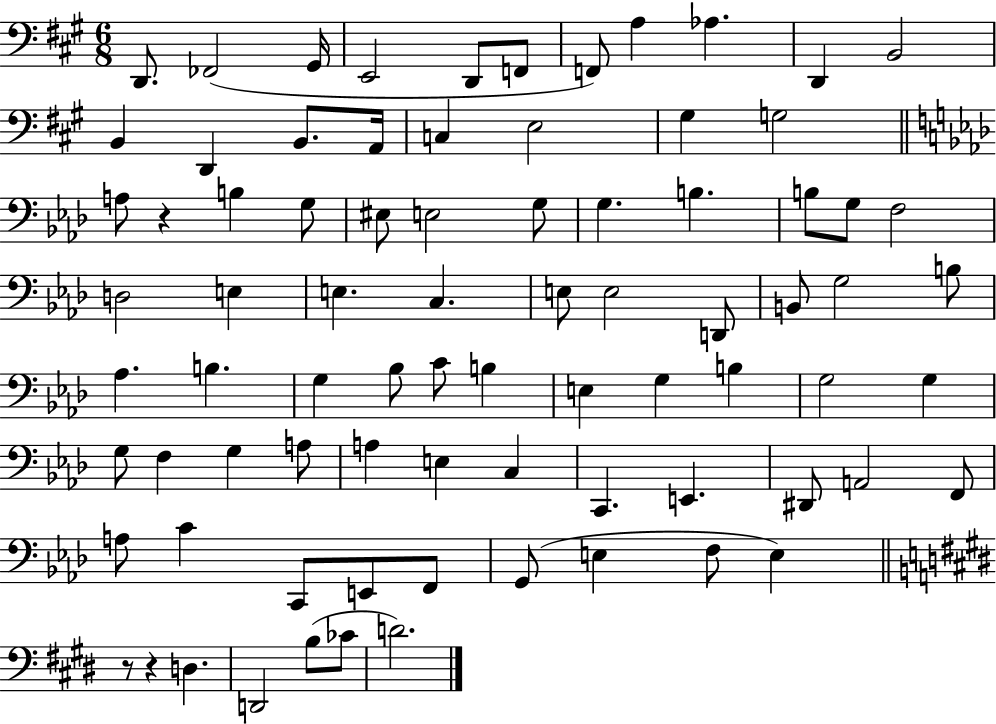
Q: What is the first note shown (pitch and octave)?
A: D2